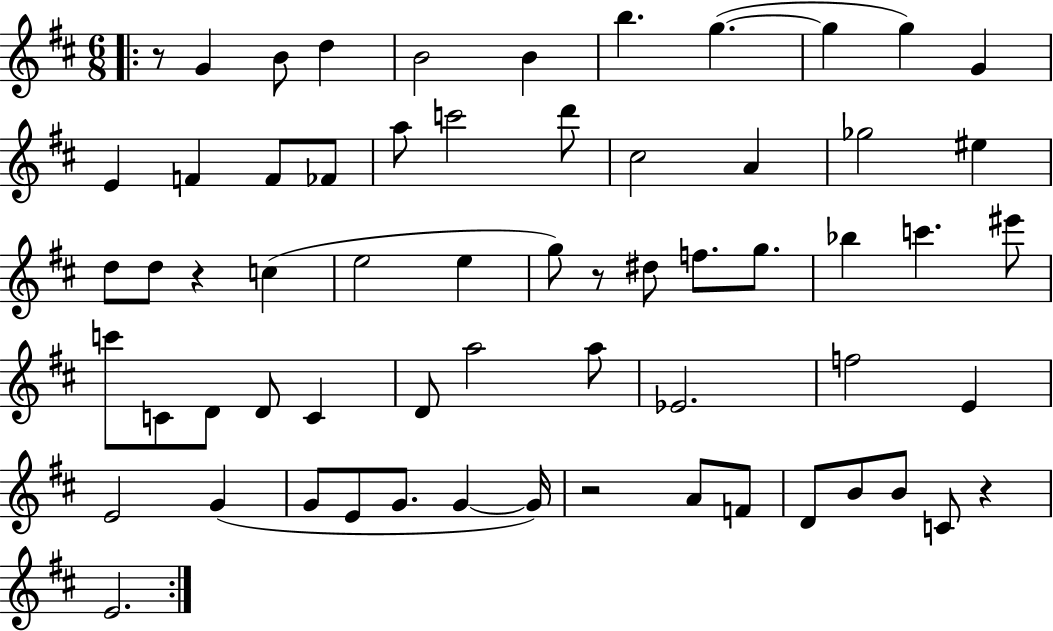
R/e G4/q B4/e D5/q B4/h B4/q B5/q. G5/q. G5/q G5/q G4/q E4/q F4/q F4/e Fb4/e A5/e C6/h D6/e C#5/h A4/q Gb5/h E#5/q D5/e D5/e R/q C5/q E5/h E5/q G5/e R/e D#5/e F5/e. G5/e. Bb5/q C6/q. E#6/e C6/e C4/e D4/e D4/e C4/q D4/e A5/h A5/e Eb4/h. F5/h E4/q E4/h G4/q G4/e E4/e G4/e. G4/q G4/s R/h A4/e F4/e D4/e B4/e B4/e C4/e R/q E4/h.